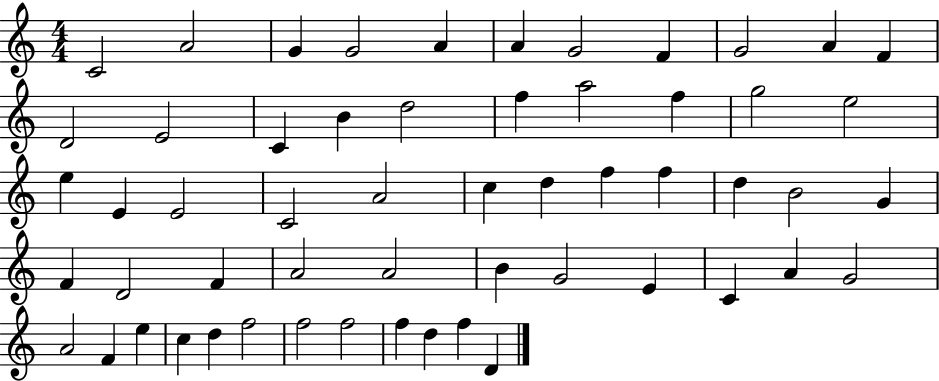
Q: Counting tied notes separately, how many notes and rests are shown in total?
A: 56